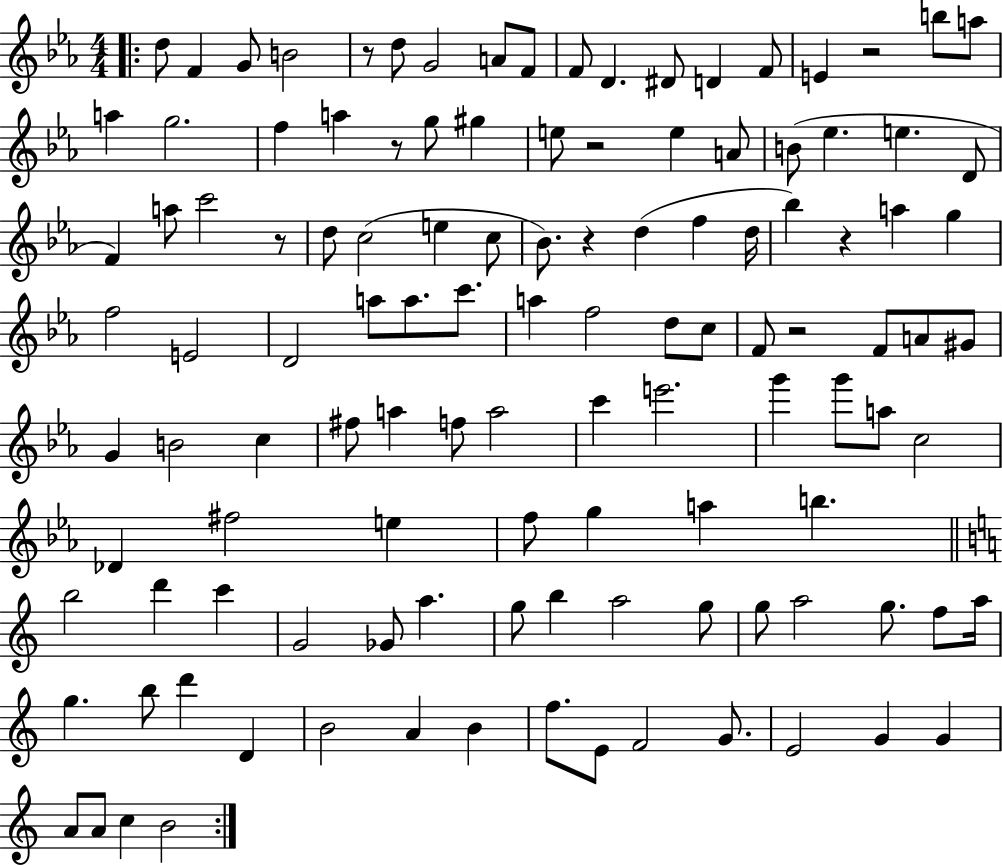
D5/e F4/q G4/e B4/h R/e D5/e G4/h A4/e F4/e F4/e D4/q. D#4/e D4/q F4/e E4/q R/h B5/e A5/e A5/q G5/h. F5/q A5/q R/e G5/e G#5/q E5/e R/h E5/q A4/e B4/e Eb5/q. E5/q. D4/e F4/q A5/e C6/h R/e D5/e C5/h E5/q C5/e Bb4/e. R/q D5/q F5/q D5/s Bb5/q R/q A5/q G5/q F5/h E4/h D4/h A5/e A5/e. C6/e. A5/q F5/h D5/e C5/e F4/e R/h F4/e A4/e G#4/e G4/q B4/h C5/q F#5/e A5/q F5/e A5/h C6/q E6/h. G6/q G6/e A5/e C5/h Db4/q F#5/h E5/q F5/e G5/q A5/q B5/q. B5/h D6/q C6/q G4/h Gb4/e A5/q. G5/e B5/q A5/h G5/e G5/e A5/h G5/e. F5/e A5/s G5/q. B5/e D6/q D4/q B4/h A4/q B4/q F5/e. E4/e F4/h G4/e. E4/h G4/q G4/q A4/e A4/e C5/q B4/h